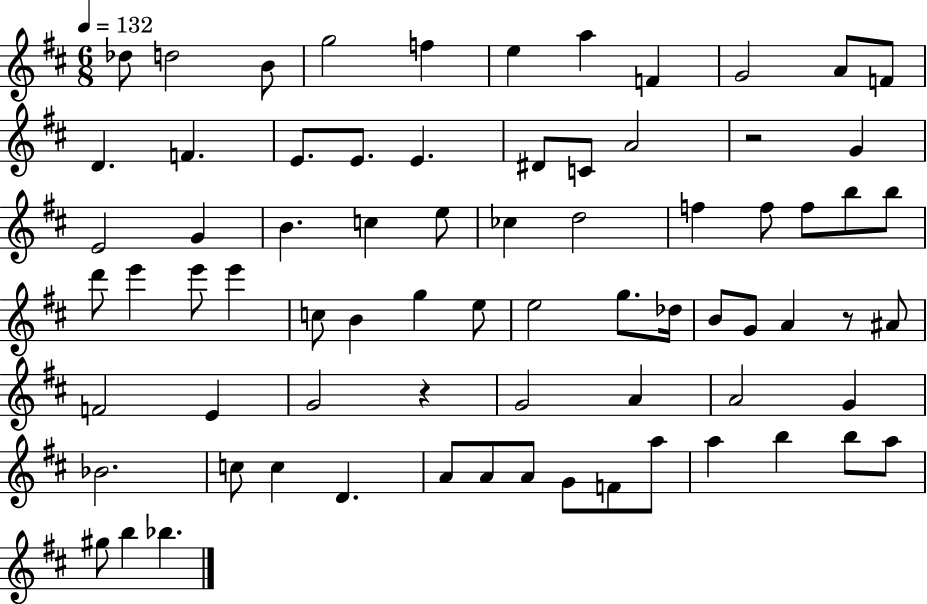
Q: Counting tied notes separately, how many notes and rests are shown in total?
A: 74